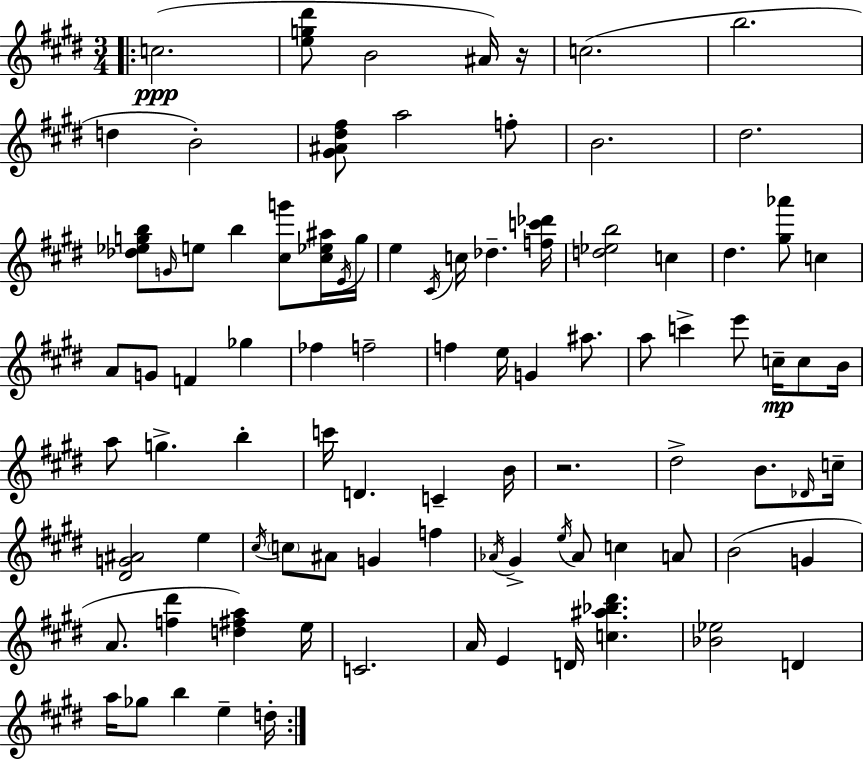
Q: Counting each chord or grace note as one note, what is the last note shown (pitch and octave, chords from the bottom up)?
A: D5